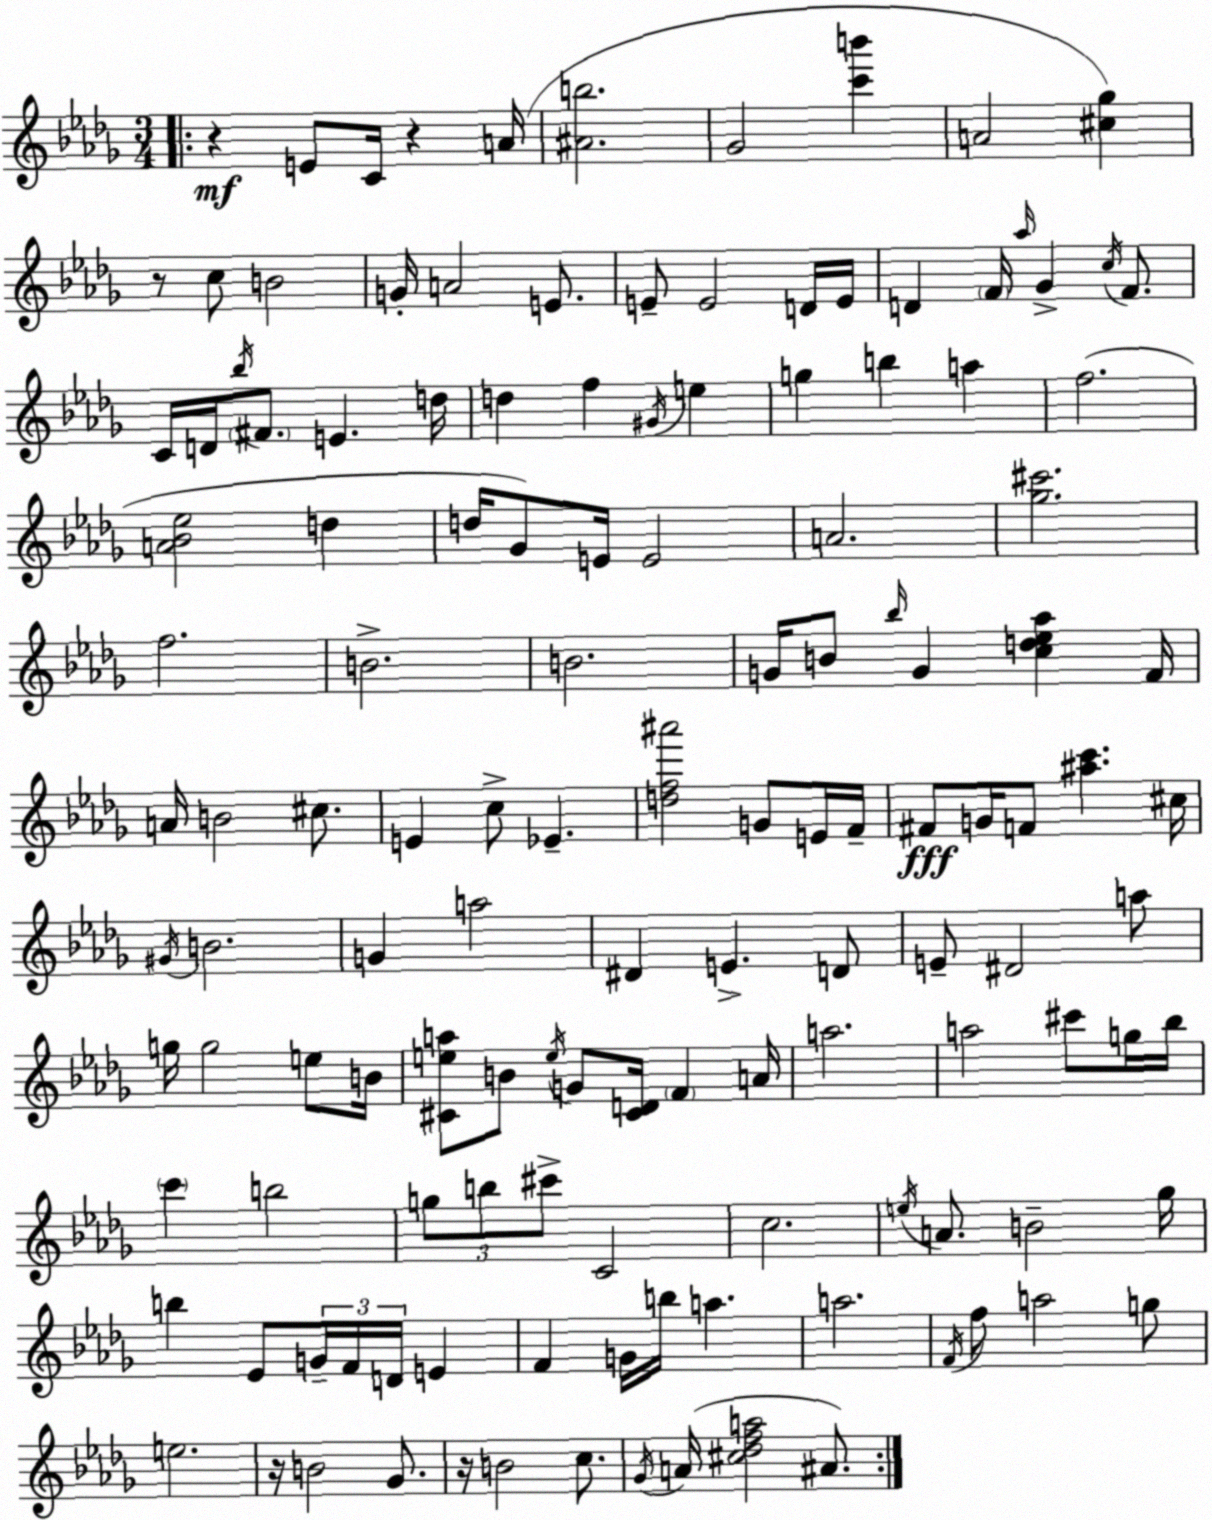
X:1
T:
M:3/4
L:1/8
K:Bbm
|: !mf!z2 =E C/2 z2 (=A/2 | [^A=b]6 | G4 [c'=b']2 | =A4 [^cg]2) |
z c =B4 | .=G/2 =A4 =E3/2 | !tenuto!=E =E4 =D/2 =E/2 | =D2 F/2 {a/2} !accent!G2 {/c/2} F3/2 |
C/2 =D/2 {/b/2} ^F3/2 =E3 =d/2 | =d2 f2 {/^G/2} =e2 | =g2 =b2 =a2 | (f6 |
[=ABe]4 =d2 | =d/2 G) =E/2 =E4 | =A6 | [g^c']6 |
f6 | !accent!=B6 | =B6 | =G/2 =B {_b/2} =G2 [c=dea]2 F/2 |
=A/2 =B4 ^c3/2 | =E2 !accent!c !tenuto!_E3 | [=df^a']4 =G =E/2 !tenuto!F/2 | !fff!^F =G/2 =F [^ac']3 ^c/2 |
{/^G/2} =B6 | =G2 =a4 | ^D2 !accent!=E3 =D | !tenuto!=E ^D4 =a |
=g/2 =g4 =e =B/2 | [^C=e=a] =B {/=e/2} =G [^C=D]/2 F2 =A/2 | =a6 | =a4 ^c' =g/2 b/2 |
c'2 =b4 | (3=g =b !accent!^c' =C4 | c6 | {/=e/2} =A3/2 !tenuto!=B4 g/2 |
=b2 E (3!tenuto!=G/2 F/2 =D/2 =E2 | F2 =G/2 =b/2 =a3 | =a6 | {/F/2} f =a4 =g |
=e6 | z/2 =B4 G3/2 | z/2 =B4 c3/2 | {/G/2} (=A/2 [^cdf=a]4 ^A3/2) :|